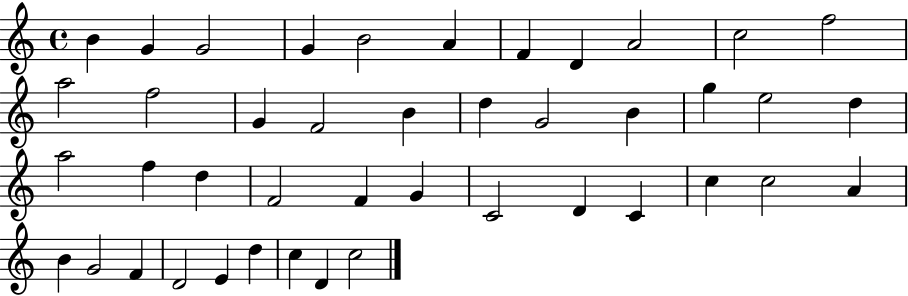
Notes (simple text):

B4/q G4/q G4/h G4/q B4/h A4/q F4/q D4/q A4/h C5/h F5/h A5/h F5/h G4/q F4/h B4/q D5/q G4/h B4/q G5/q E5/h D5/q A5/h F5/q D5/q F4/h F4/q G4/q C4/h D4/q C4/q C5/q C5/h A4/q B4/q G4/h F4/q D4/h E4/q D5/q C5/q D4/q C5/h